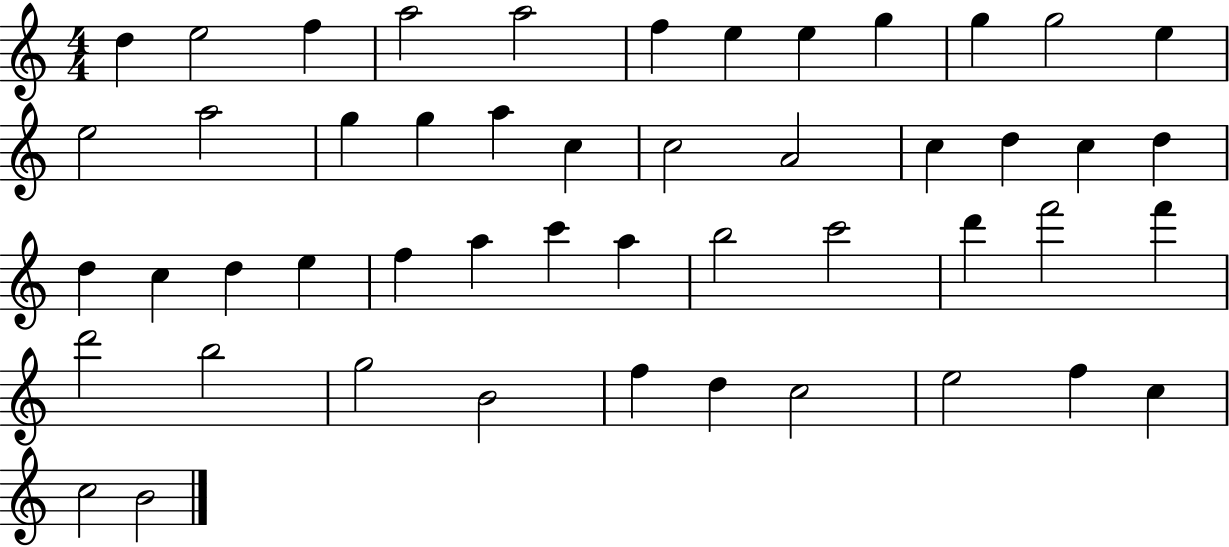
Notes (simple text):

D5/q E5/h F5/q A5/h A5/h F5/q E5/q E5/q G5/q G5/q G5/h E5/q E5/h A5/h G5/q G5/q A5/q C5/q C5/h A4/h C5/q D5/q C5/q D5/q D5/q C5/q D5/q E5/q F5/q A5/q C6/q A5/q B5/h C6/h D6/q F6/h F6/q D6/h B5/h G5/h B4/h F5/q D5/q C5/h E5/h F5/q C5/q C5/h B4/h